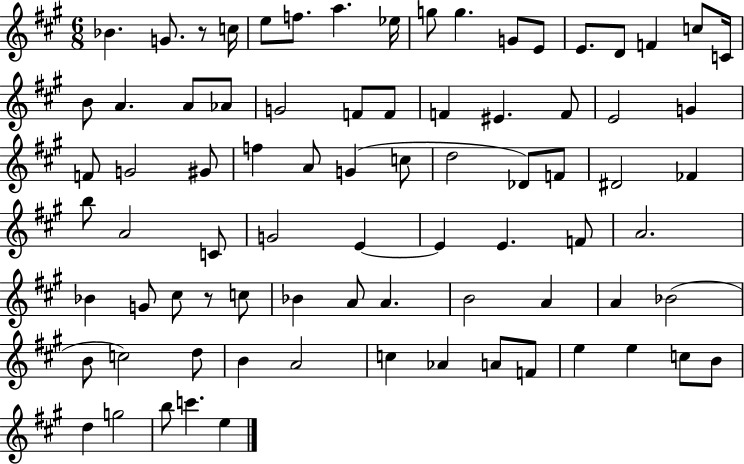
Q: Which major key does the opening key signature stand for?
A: A major